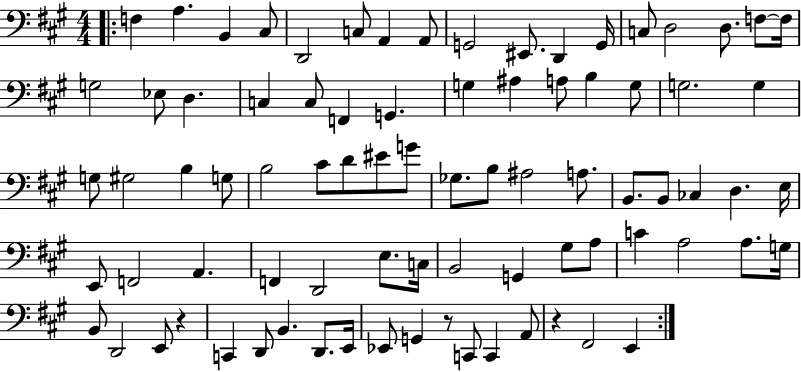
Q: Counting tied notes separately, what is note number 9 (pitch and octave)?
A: G2